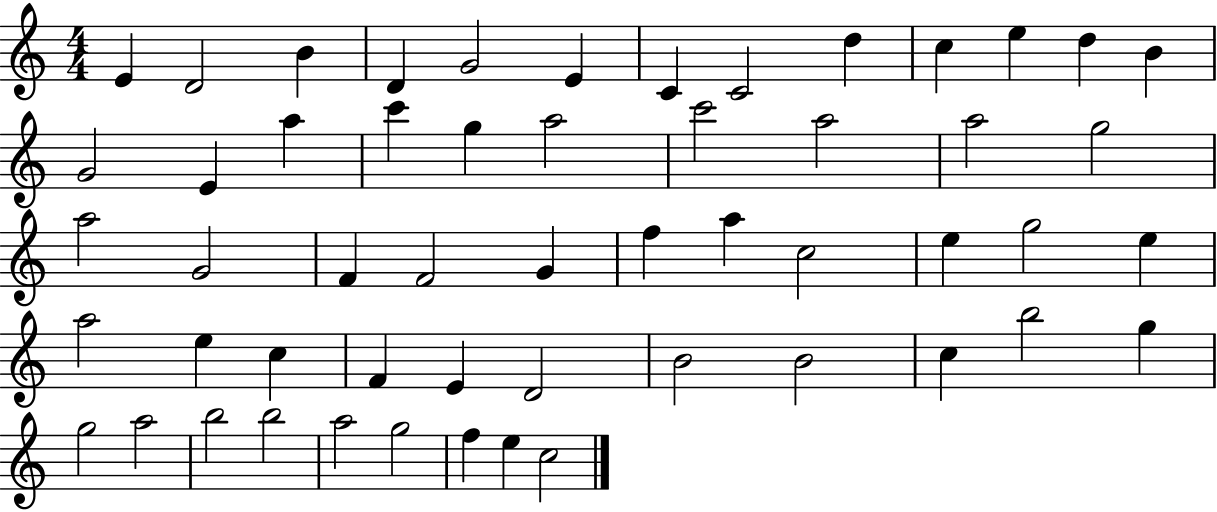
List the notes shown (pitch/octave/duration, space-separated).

E4/q D4/h B4/q D4/q G4/h E4/q C4/q C4/h D5/q C5/q E5/q D5/q B4/q G4/h E4/q A5/q C6/q G5/q A5/h C6/h A5/h A5/h G5/h A5/h G4/h F4/q F4/h G4/q F5/q A5/q C5/h E5/q G5/h E5/q A5/h E5/q C5/q F4/q E4/q D4/h B4/h B4/h C5/q B5/h G5/q G5/h A5/h B5/h B5/h A5/h G5/h F5/q E5/q C5/h